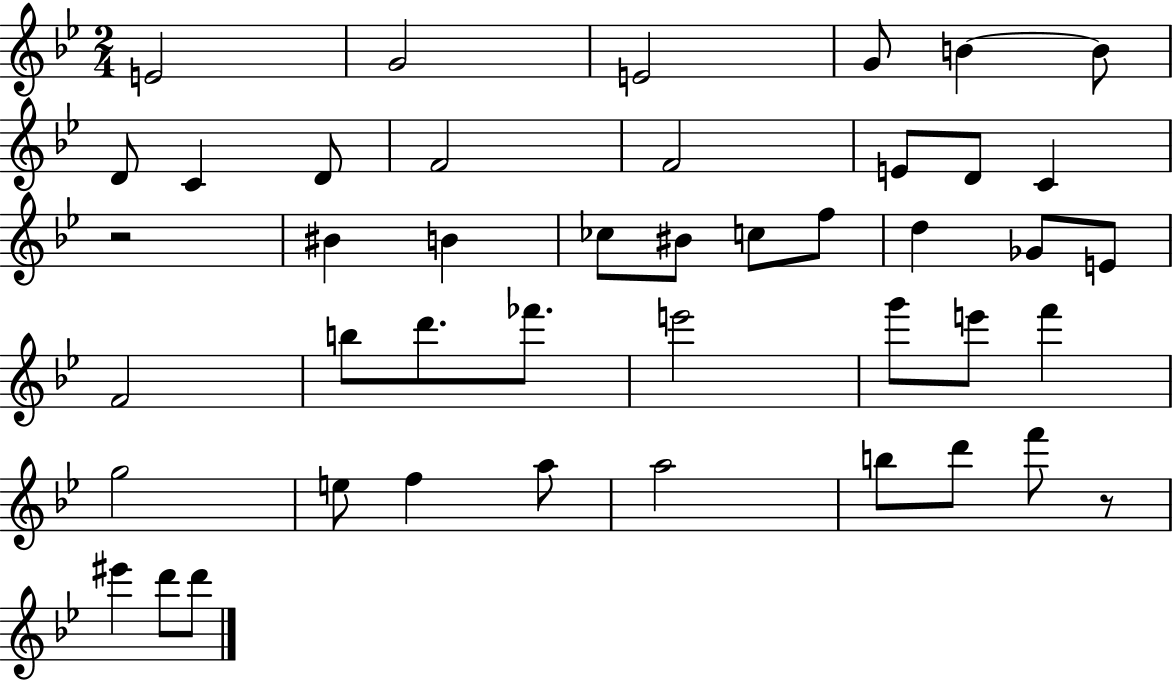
E4/h G4/h E4/h G4/e B4/q B4/e D4/e C4/q D4/e F4/h F4/h E4/e D4/e C4/q R/h B#4/q B4/q Cb5/e B#4/e C5/e F5/e D5/q Gb4/e E4/e F4/h B5/e D6/e. Fb6/e. E6/h G6/e E6/e F6/q G5/h E5/e F5/q A5/e A5/h B5/e D6/e F6/e R/e E#6/q D6/e D6/e